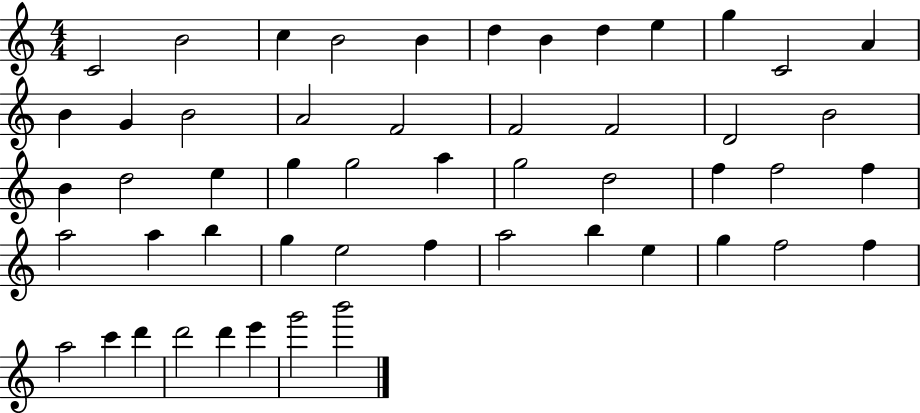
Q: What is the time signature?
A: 4/4